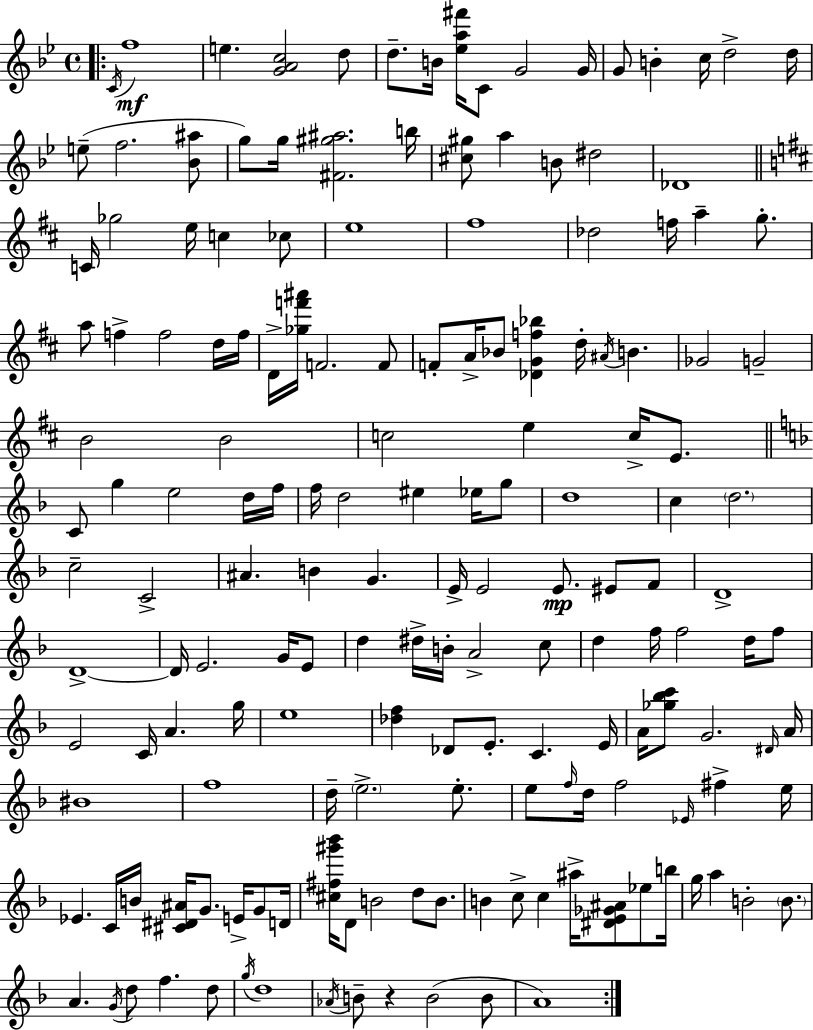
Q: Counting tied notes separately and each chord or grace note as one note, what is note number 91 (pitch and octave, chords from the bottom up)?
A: G4